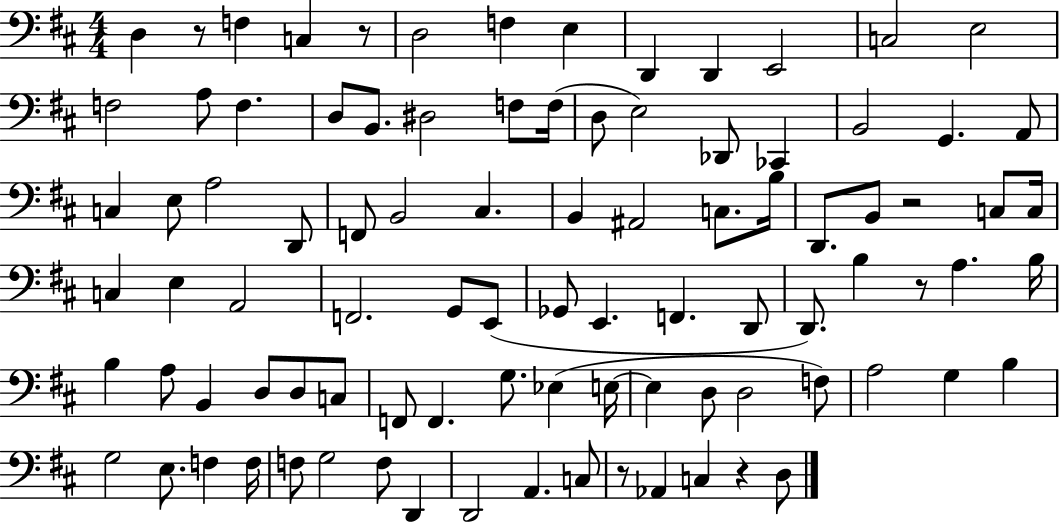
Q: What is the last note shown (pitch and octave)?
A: D3